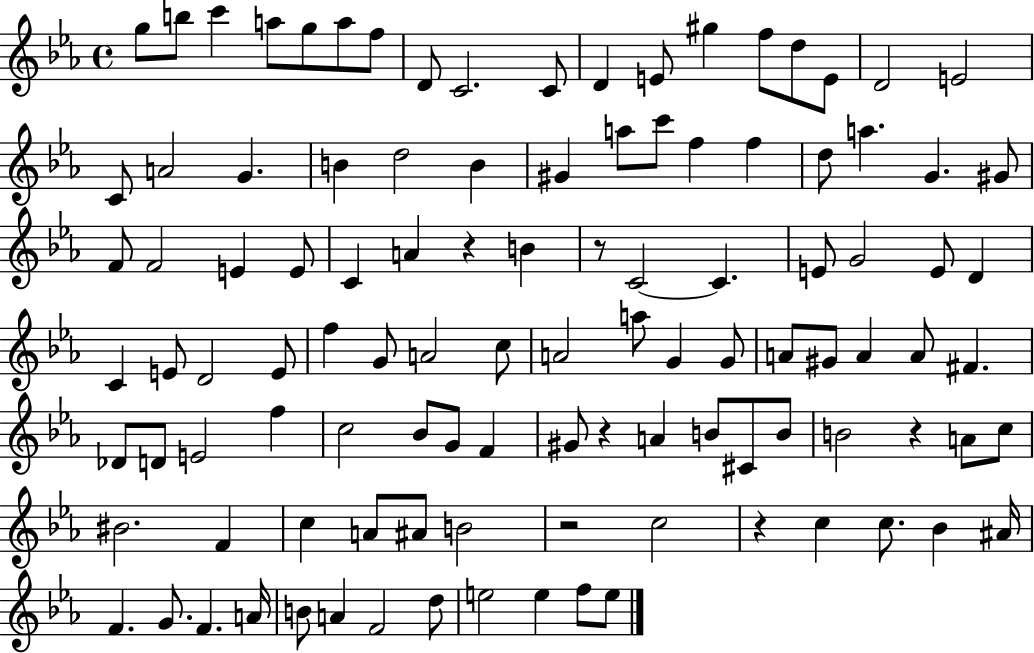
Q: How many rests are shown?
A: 6